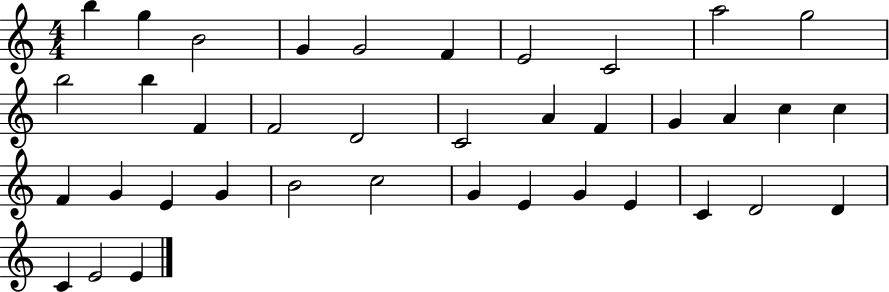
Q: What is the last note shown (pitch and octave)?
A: E4